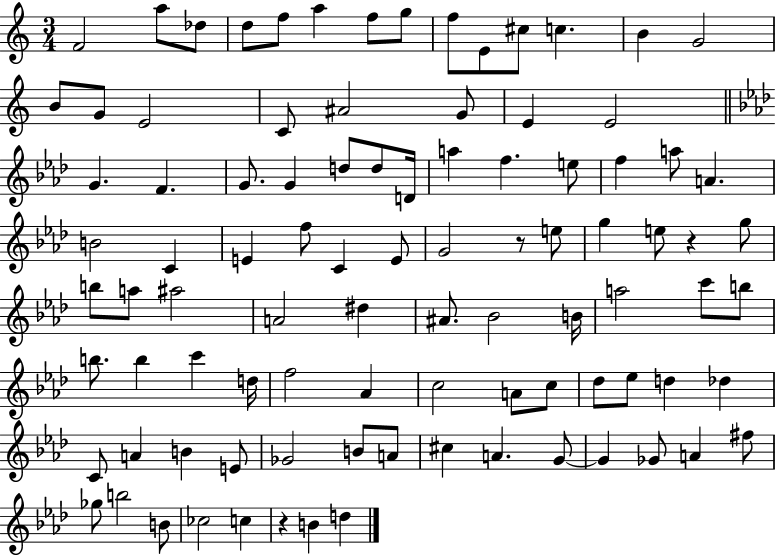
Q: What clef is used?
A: treble